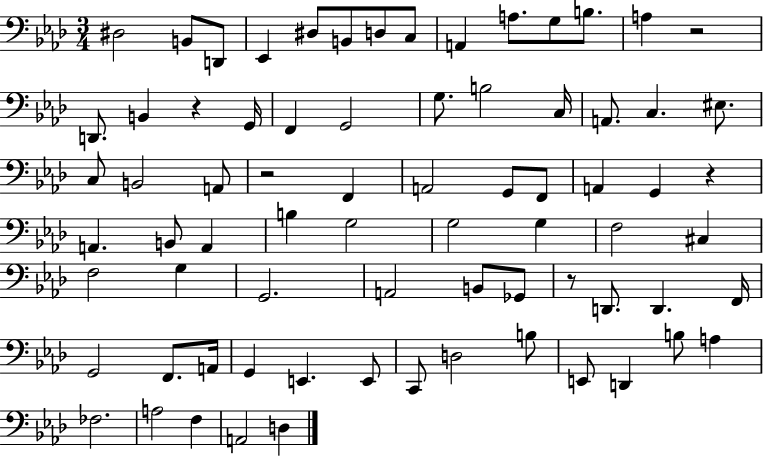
{
  \clef bass
  \numericTimeSignature
  \time 3/4
  \key aes \major
  dis2 b,8 d,8 | ees,4 dis8 b,8 d8 c8 | a,4 a8. g8 b8. | a4 r2 | \break d,8. b,4 r4 g,16 | f,4 g,2 | g8. b2 c16 | a,8. c4. eis8. | \break c8 b,2 a,8 | r2 f,4 | a,2 g,8 f,8 | a,4 g,4 r4 | \break a,4. b,8 a,4 | b4 g2 | g2 g4 | f2 cis4 | \break f2 g4 | g,2. | a,2 b,8 ges,8 | r8 d,8. d,4. f,16 | \break g,2 f,8. a,16 | g,4 e,4. e,8 | c,8 d2 b8 | e,8 d,4 b8 a4 | \break fes2. | a2 f4 | a,2 d4 | \bar "|."
}